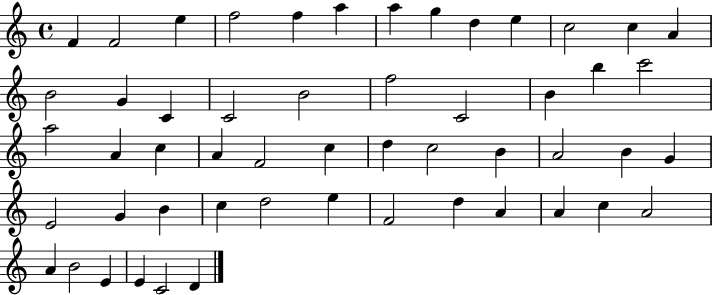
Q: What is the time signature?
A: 4/4